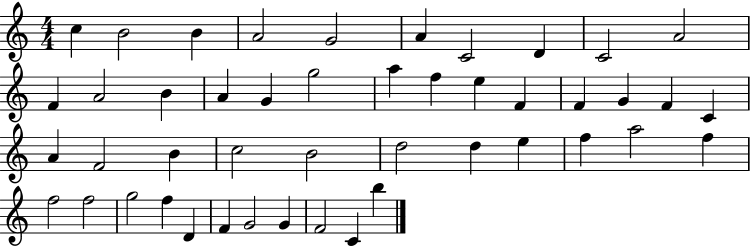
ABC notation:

X:1
T:
M:4/4
L:1/8
K:C
c2 B4 B2 | A4 G4 | A2 C4 D2 | C4 A4 |
F2 A4 B2 | A2 G2 g4 | a2 f2 e2 F2 | F2 G2 F2 C2 |
A2 F4 B2 | c4 B4 | d4 d2 e2 | f2 a4 f2 |
f4 f4 | g4 f2 D2 | F2 G4 G2 | F4 C2 b2 |]